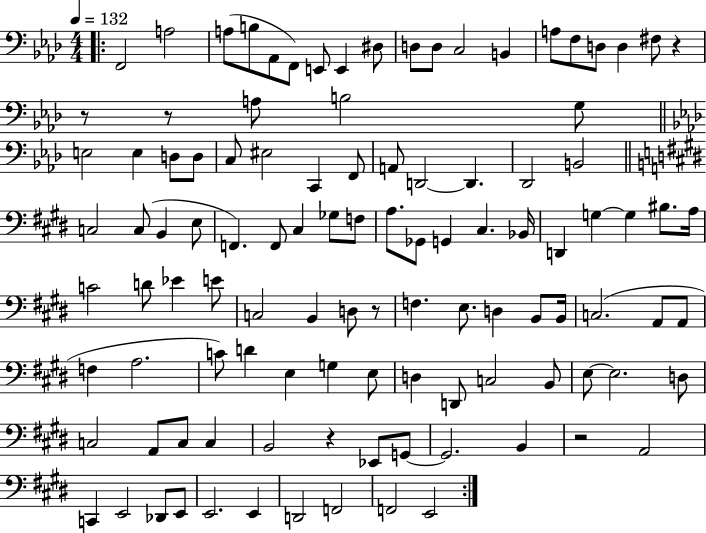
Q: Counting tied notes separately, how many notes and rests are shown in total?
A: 108